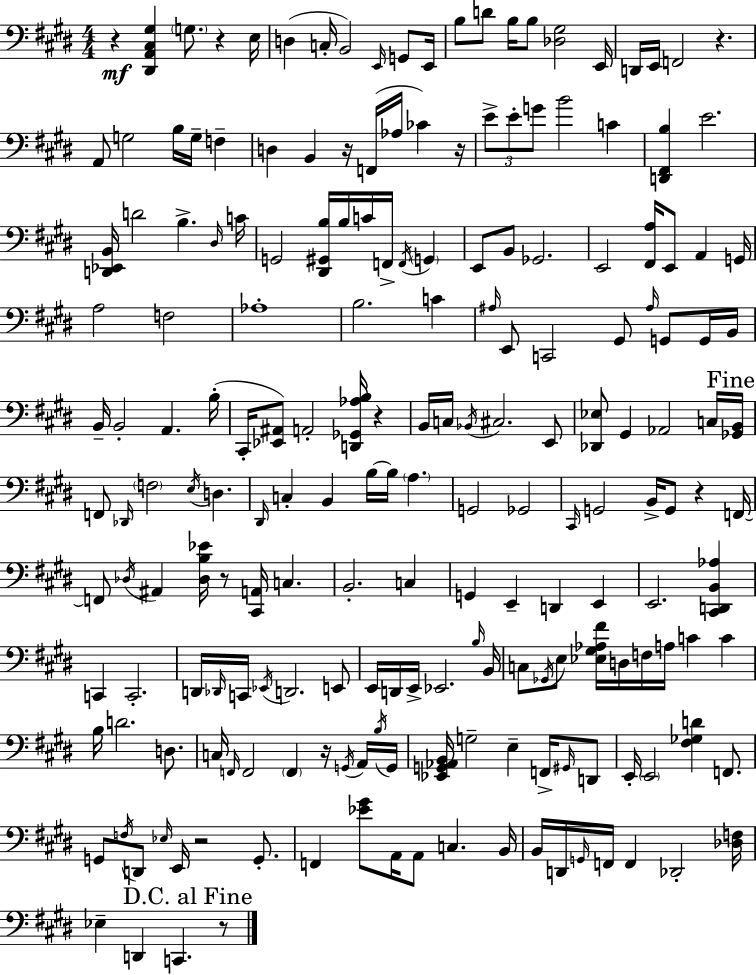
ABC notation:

X:1
T:
M:4/4
L:1/8
K:E clef=bass
!mf!z2 [D,,A,,C,G,]2 =G,3/2 z2 E,/2 | (=D,2 .=C,/2 B,,4) {E,,/2} =G,, E,,/2 | B, =D B,/2 B, [_D,G,]4 E,,/2 | =D,,/2 E,,/2 =F,,4 z3 |
A,, =G,4 B,/2 !tenuto!=G,/2 !tenuto!=F,2 | =D,2 B,,2 z/2 (=F,,/2 _A,/2 _C2) z/2 | (3!accent!E .E =G B4 =C2 | [=D,,F,,B,]2 E6 |
[=D,,_E,,B,,]/2 =D4 !accent!B,3 {^D,/2} =C/2 | =G,,4 [D,,^G,,B,]/2 B,/2 =C/2 !accent!=F,,/2 {/=F,,/2} =G,,2 | E,, B,, _G,,6 | E,,4 [F,,A,]/2 E,, A,,2 =G,,/2 |
A,4 =F,4 | ._A,8 | B,6 =C2 | {^A,/2} E,, =C,,4 G,, {^A,/2} =G,, =G,,/2 B,,/2 |
!tenuto!B,,/2 .B,,4 A,,3 (.B,/2 | .C,,/2 [_E,,^A,,]) .=A,,4 [=D,,_G,,_A,B,]/2 z2 | B,,/2 =C,/2 {/_B,,/2} ^C,6 E,, | [_D,,_E,] G,,2 _A,,4 =C,/2 [_G,,B,,]/2 "^Fine"|
=F,, {_D,,/2} =F,4 {/E,/2} =D,3 | {D,,/2} .=C,2 B,,2 B,/2- B,/2 A,3 | =G,,4 _G,,4 | {C,,/2} =G,,4 !accent!B,,/2 =G,, z2 =F,,/2- |
=F,, {/_D,/2} ^A,,2 [_D,B,_E]/2 z [C,,=A,,]/2 =C,3 | .B,,6 =C,2 | =G,,2 !tenuto!E,,2 =D,,2 E,,2 | E,,6 [C,,=D,,B,,_A,]2 |
=C,,2 .=C,,6 | =D,,/2 {_D,,/2} =C,,/2 {/_E,,/2} =D,,6 =E,, | E,,/2 =D,,/2 !accent!E,,/2 _E,,6 {B,/2} B,,/2 | =C, {/_G,,/2} E, [_E,^G,_A,F]/2 =D,/2 =F,/2 =A,/2 =C2 =C2 |
B,/2 =D6 =D,3/2 | =C,/2 {=F,,/2} =F,,4 =F,,2 z/2 {/=G,,/2} A,,/2 {/B,/2} =G,,/2 | [_E,,=G,,_A,,B,,]/2 !tenuto!=G,4 !tenuto!=E,2 !accent!=F,,/2 {^G,,/2} =D,, | .E,,/2 E,,4 [F,_G,=D]2 =F,,3/2 |
=G,, {/=F,/2} =D,, {_E,/2} =E,,/2 z4 .=G,,3/2 | =F,,2 [_EG] A,,/2 A,, =C,3 B,,/2 | B,,/2 =D,,/2 {=G,,/2} =F,,/2 =F,,2 ._D,,4 [_D,=F,]/2 | !tenuto!_E,2 =D,,2 =C,,3 z "^D.C. al Fine"|]